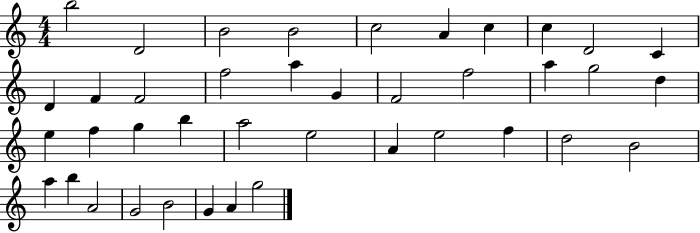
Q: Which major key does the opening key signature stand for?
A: C major